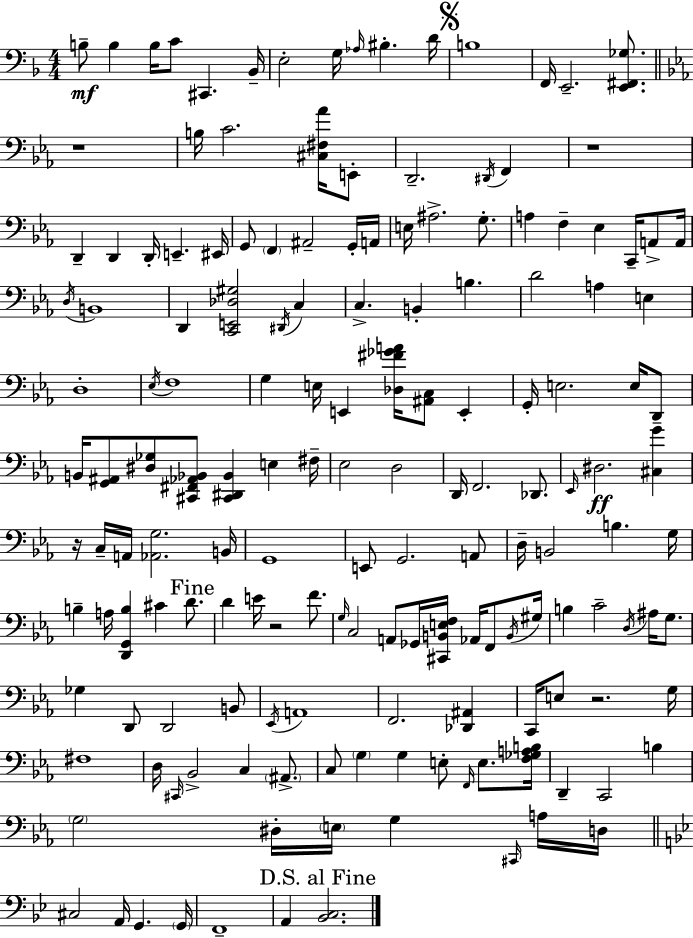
{
  \clef bass
  \numericTimeSignature
  \time 4/4
  \key f \major
  b8--\mf b4 b16 c'8 cis,4. bes,16-- | e2-. g16 \grace { aes16 } bis4.-. d'16 | \mark \markup { \musicglyph "scripts.segno" } b1 | f,16 e,2.-- <e, fis, ges>8. | \break \bar "||" \break \key ees \major r1 | b16 c'2. <cis fis aes'>16 e,8-. | d,2.-- \acciaccatura { dis,16 } f,4 | r1 | \break d,4-- d,4 d,16-. e,4.-- eis,16 | g,8 \parenthesize f,4 ais,2-- g,16-. a,16 | e16 ais2.-> g8.-. | a4 f4-- ees4 c,16-- a,8-> a,16 | \break \acciaccatura { d16 } b,1 | d,4 <c, e, des gis>2 \acciaccatura { dis,16 } c4 | c4.-> b,4-. b4. | d'2 a4 e4 | \break d1-. | \acciaccatura { ees16 } f1 | g4 e16 e,4 <des fis' ges' a'>16 <ais, c>8 e,4-. | g,16-. e2. e16 d,8-- | \break b,16 <g, ais,>8 <dis ges>8 <cis, fis, aes, bes,>8 <cis, dis, bes,>4 e4 fis16-- | ees2 d2 | d,16 f,2. des,8. | \grace { ees,16 }\ff dis2. <cis g'>4 | \break r16 c16-- a,16 <aes, g>2. b,16 | g,1 | e,8 g,2. a,8 | d16-- b,2 b4. g16 | \break b4-- a16 <d, g, b>4 cis'4 d'8. | \once \override Score.RehearsalMark.break-visibility = #begin-of-line-invisible \once \override Score.RehearsalMark.self-alignment-X = #RIGHT \mark "Fine" d'4 e'16 r2 f'8. | \grace { g16 } c2 a,8 ges,16 <cis, b, e f>16 aes,16 f,8 \acciaccatura { b,16 } gis16 | b4 c'2-- \acciaccatura { d16 } ais16 g8. | \break ges4 d,8 d,2 b,8 | \acciaccatura { ees,16 } a,1 | f,2. <des, ais,>4 | c,16 e8 r2. g16 | \break fis1 | d16 \grace { cis,16 } bes,2-> c4 \parenthesize ais,8.-> | c8 \parenthesize g4 g4 e8-. \grace { f,16 } e8. <f ges a b>16 | d,4-- c,2 b4 | \break \parenthesize g2 dis16-. \parenthesize e16 g4 \grace { cis,16 } a16 d16 | \bar "||" \break \key bes \major cis2 a,16 g,4. \parenthesize g,16 | f,1-- | a,4 <bes, c>2. | \once \override Score.RehearsalMark.break-visibility = #begin-of-line-invisible \once \override Score.RehearsalMark.self-alignment-X = #RIGHT \mark "D.S. al Fine" \bar "|."
}